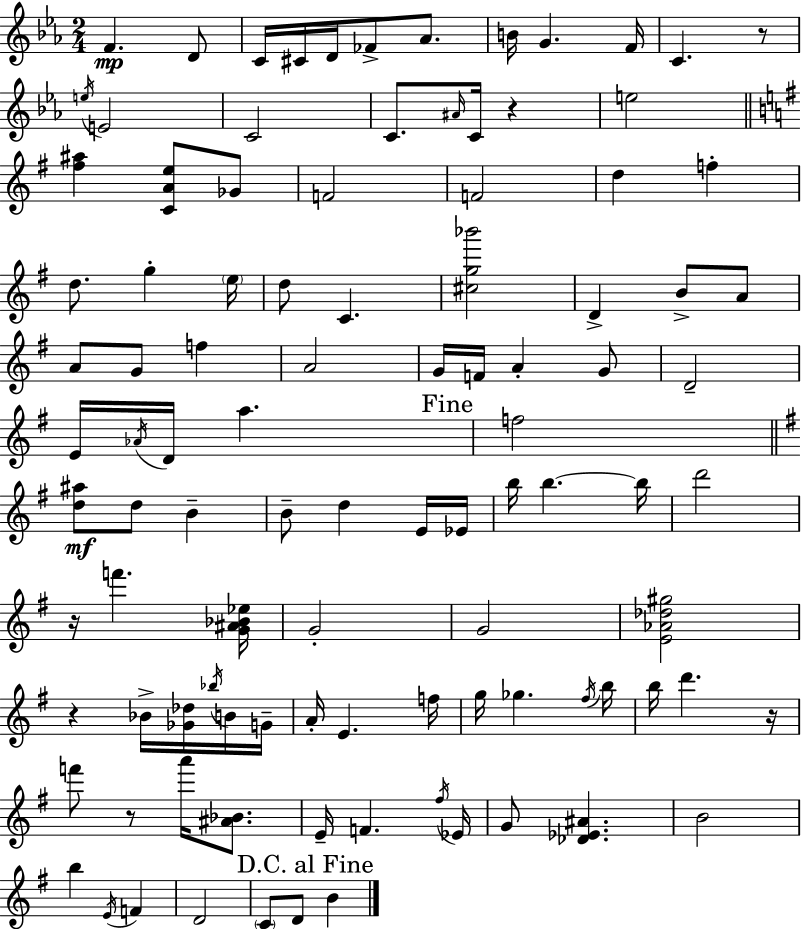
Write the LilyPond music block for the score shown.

{
  \clef treble
  \numericTimeSignature
  \time 2/4
  \key ees \major
  f'4.\mp d'8 | c'16 cis'16 d'16 fes'8-> aes'8. | b'16 g'4. f'16 | c'4. r8 | \break \acciaccatura { e''16 } e'2 | c'2 | c'8. \grace { ais'16 } c'16 r4 | e''2 | \break \bar "||" \break \key g \major <fis'' ais''>4 <c' a' e''>8 ges'8 | f'2 | f'2 | d''4 f''4-. | \break d''8. g''4-. \parenthesize e''16 | d''8 c'4. | <cis'' g'' bes'''>2 | d'4-> b'8-> a'8 | \break a'8 g'8 f''4 | a'2 | g'16 f'16 a'4-. g'8 | d'2-- | \break e'16 \acciaccatura { aes'16 } d'16 a''4. | \once \override Score.RehearsalMark.break-visibility = #begin-of-line-invisible \once \override Score.RehearsalMark.self-alignment-X = #RIGHT \mark "Fine" f''2 | \bar "||" \break \key e \minor <d'' ais''>8\mf d''8 b'4-- | b'8-- d''4 e'16 ees'16 | b''16 b''4.~ b''16 | d'''2 | \break r16 f'''4. <g' ais' bes' ees''>16 | g'2-. | g'2 | <e' aes' des'' gis''>2 | \break r4 bes'16-> <ges' des''>16 \acciaccatura { bes''16 } b'16 g'16-- | a'16-. e'4. f''16 | g''16 ges''4. \acciaccatura { fis''16 } b''16 | b''16 d'''4. r16 | \break f'''8 r8 a'''16 <ais' bes'>8. | e'16-- f'4. \acciaccatura { fis''16 } ees'16 | g'8 <des' ees' ais'>4. | b'2 | \break b''4 \acciaccatura { e'16 } f'4 | d'2 | \parenthesize c'8 d'8 b'4 | \once \override Score.RehearsalMark.break-visibility = #begin-of-line-invisible \once \override Score.RehearsalMark.self-alignment-X = #RIGHT \mark "D.C. al Fine" \bar "|."
}